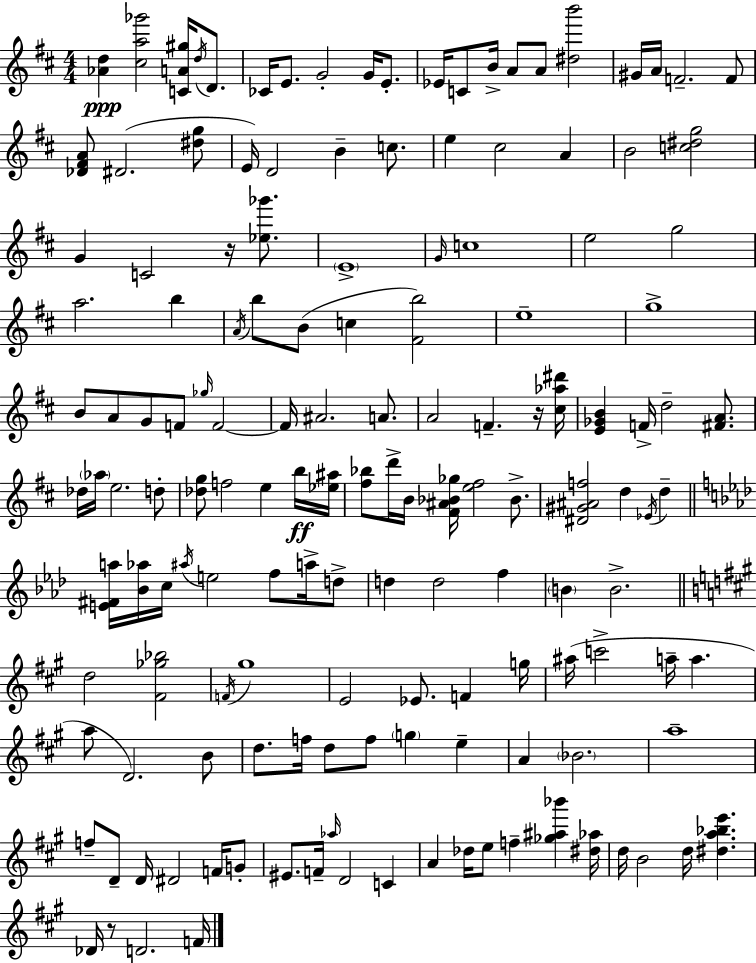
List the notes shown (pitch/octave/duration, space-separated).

[Ab4,D5]/q [C#5,A5,Gb6]/h [C4,A4,G#5]/s {D5/s} D4/e. Cb4/s E4/e. G4/h G4/s E4/e. Eb4/s C4/e B4/s A4/e A4/e [D#5,B6]/h G#4/s A4/s F4/h. F4/e [Db4,F#4,A4]/e D#4/h. [D#5,G5]/e E4/s D4/h B4/q C5/e. E5/q C#5/h A4/q B4/h [C5,D#5,G5]/h G4/q C4/h R/s [Eb5,Gb6]/e. E4/w {G4/s} C5/w E5/h G5/h A5/h. B5/q {A4/s} B5/e B4/e C5/q [F#4,B5]/h E5/w G5/w B4/e A4/e G4/e F4/e {Gb5/s} F4/h F4/s A#4/h. A4/e. A4/h F4/q. R/s [C#5,Ab5,D#6]/s [E4,Gb4,B4]/q F4/s D5/h [F#4,A4]/e. Db5/s Ab5/s E5/h. D5/e [Db5,G5]/e F5/h E5/q B5/s [Eb5,A#5]/s [F#5,Bb5]/e D6/s B4/s [F#4,A#4,Bb4,Gb5]/s [E5,F#5]/h Bb4/e. [D#4,G#4,A#4,F5]/h D5/q {Eb4/s} D5/q [E4,F#4,A5]/s [Bb4,Ab5]/s C5/s {A#5/s} E5/h F5/e A5/s D5/e D5/q D5/h F5/q B4/q B4/h. D5/h [F#4,Gb5,Bb5]/h {F4/s} G#5/w E4/h Eb4/e. F4/q G5/s A#5/s C6/h A5/s A5/q. A5/e D4/h. B4/e D5/e. F5/s D5/e F5/e G5/q E5/q A4/q Bb4/h. A5/w F5/e D4/e D4/s D#4/h F4/s G4/e E#4/e. F4/s {Ab5/s} D4/h C4/q A4/q Db5/s E5/e F5/q [Gb5,A#5,Bb6]/q [D#5,Ab5]/s D5/s B4/h D5/s [D#5,A5,Bb5,E6]/q. Db4/s R/e D4/h. F4/s